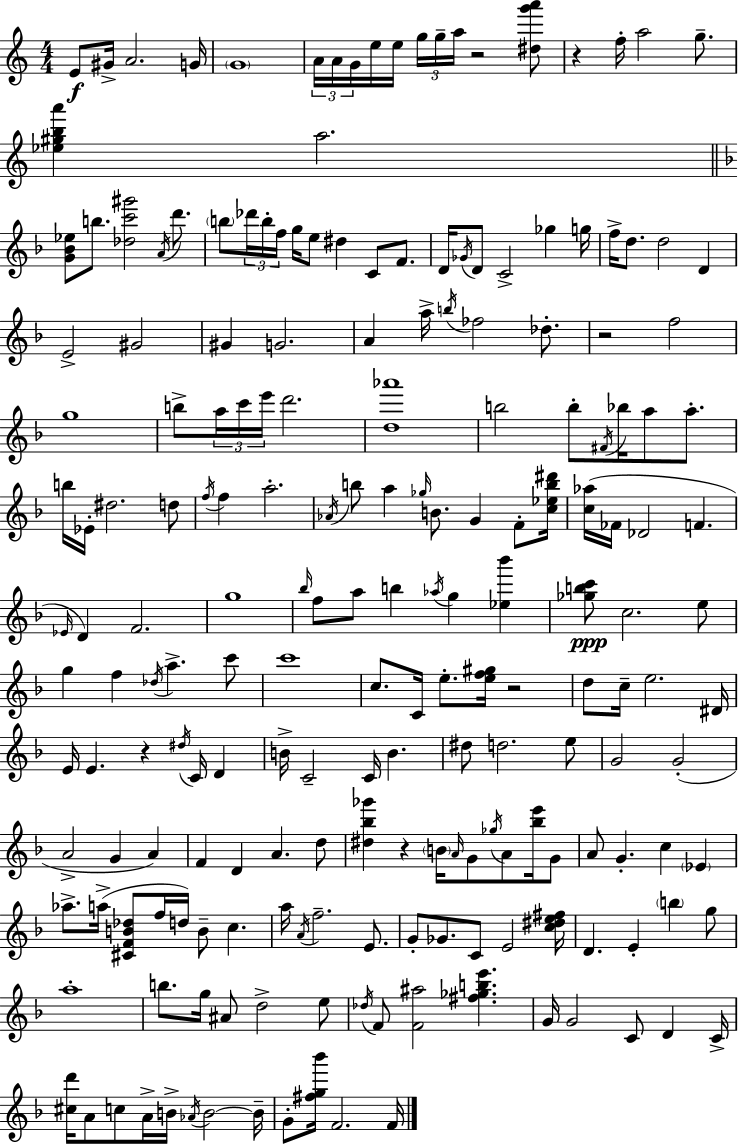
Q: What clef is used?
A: treble